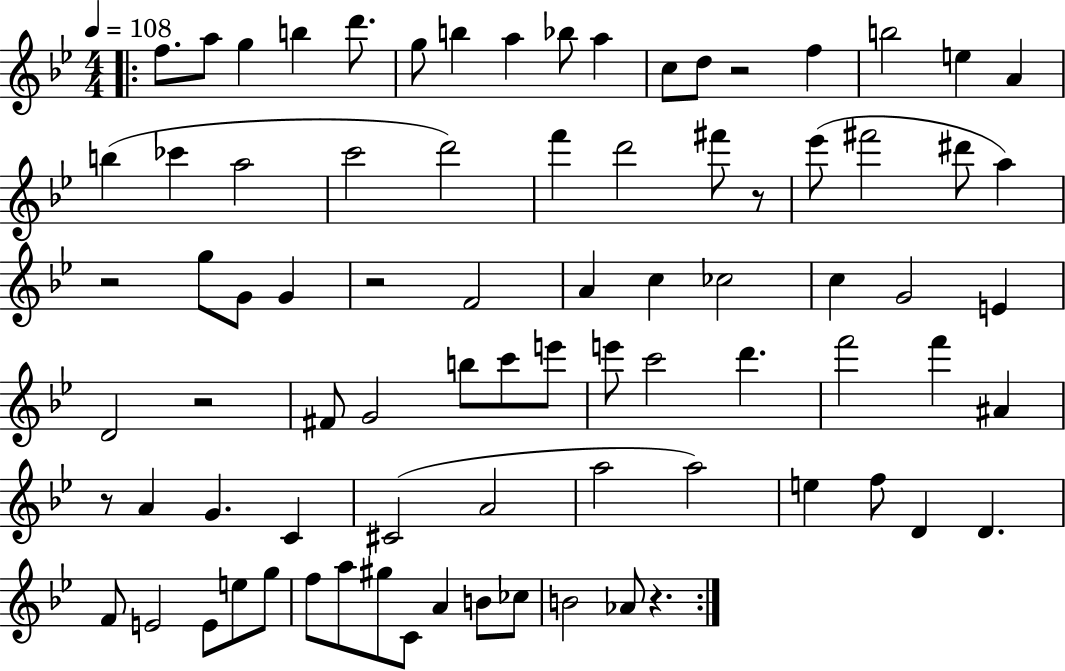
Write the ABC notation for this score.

X:1
T:
M:4/4
L:1/8
Q:1/4=108
K:Bb
|: f3/2 a g2 =b2 d'3/2 | g =b2 a2 _b a2 | c d z4 f2 | =b4 =e2 A2 |
(=b2 _c'2 a4 | c'4 d'4) | f'2 d'4 ^f' z | (e' ^f'4 ^d' a2) |
z4 g G G2 | z4 F4 | A2 c2 _c4 | c2 G4 =E2 |
D4 z4 | ^F G4 =b c' =e' | =e' c'4 d'3 | f'4 f'2 ^A2 |
z A2 G3 C2 | (^C4 A4 | a4 a4) | =e2 f D2 D3 |
F =E4 =E =e g | f a ^g C A2 =B _c | =B4 _A z3 :|